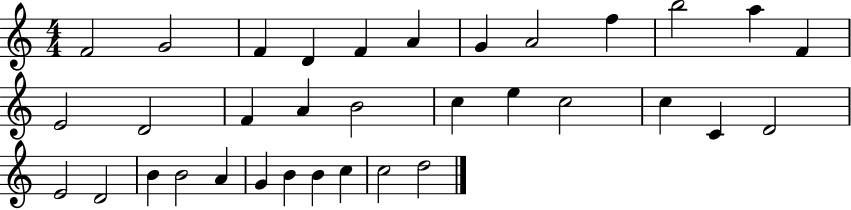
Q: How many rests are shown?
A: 0